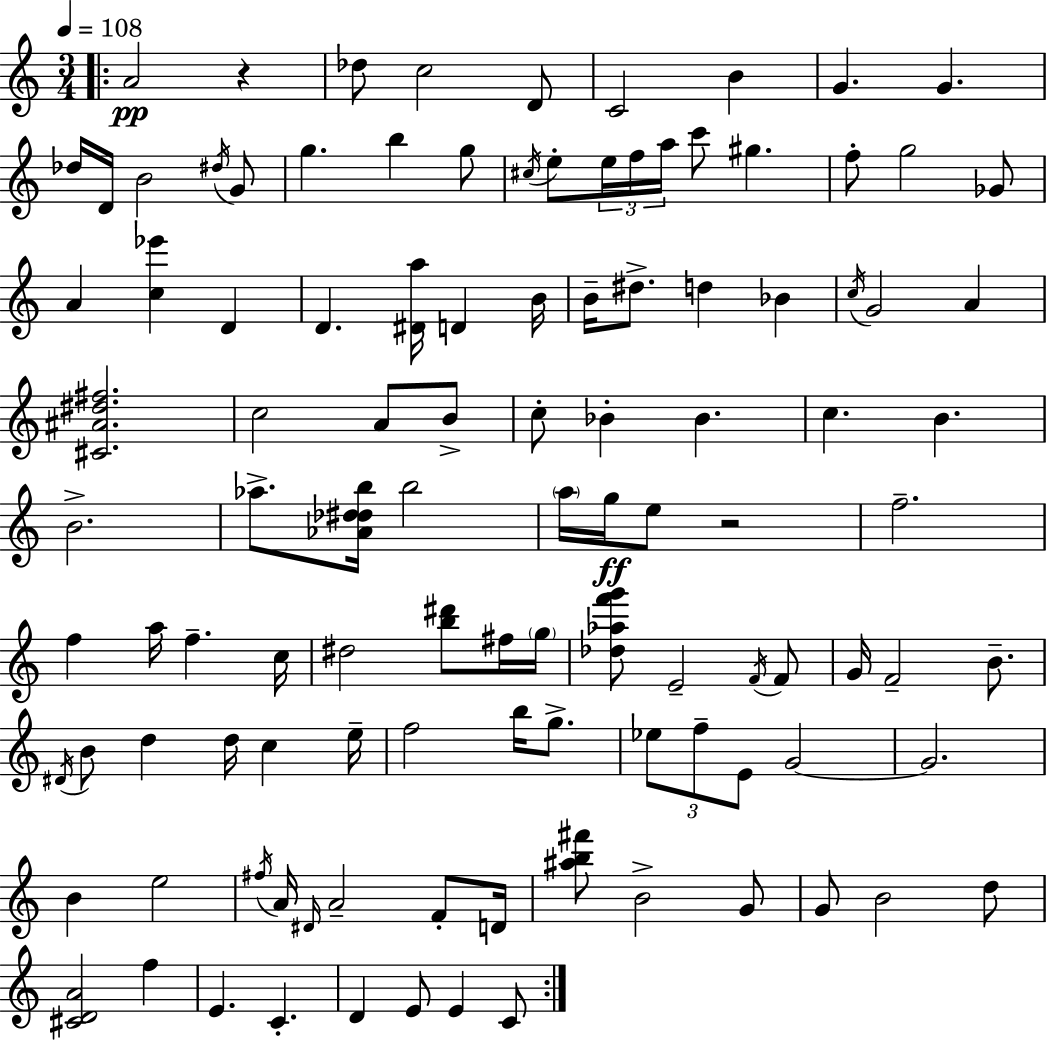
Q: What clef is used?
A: treble